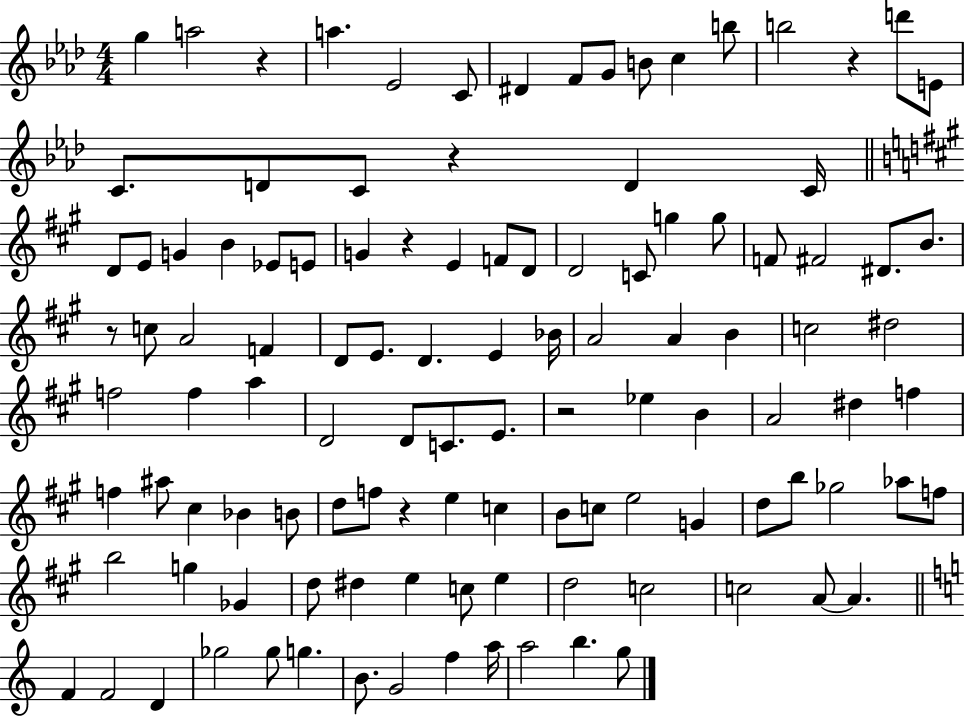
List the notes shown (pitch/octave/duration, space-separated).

G5/q A5/h R/q A5/q. Eb4/h C4/e D#4/q F4/e G4/e B4/e C5/q B5/e B5/h R/q D6/e E4/e C4/e. D4/e C4/e R/q D4/q C4/s D4/e E4/e G4/q B4/q Eb4/e E4/e G4/q R/q E4/q F4/e D4/e D4/h C4/e G5/q G5/e F4/e F#4/h D#4/e. B4/e. R/e C5/e A4/h F4/q D4/e E4/e. D4/q. E4/q Bb4/s A4/h A4/q B4/q C5/h D#5/h F5/h F5/q A5/q D4/h D4/e C4/e. E4/e. R/h Eb5/q B4/q A4/h D#5/q F5/q F5/q A#5/e C#5/q Bb4/q B4/e D5/e F5/e R/q E5/q C5/q B4/e C5/e E5/h G4/q D5/e B5/e Gb5/h Ab5/e F5/e B5/h G5/q Gb4/q D5/e D#5/q E5/q C5/e E5/q D5/h C5/h C5/h A4/e A4/q. F4/q F4/h D4/q Gb5/h Gb5/e G5/q. B4/e. G4/h F5/q A5/s A5/h B5/q. G5/e